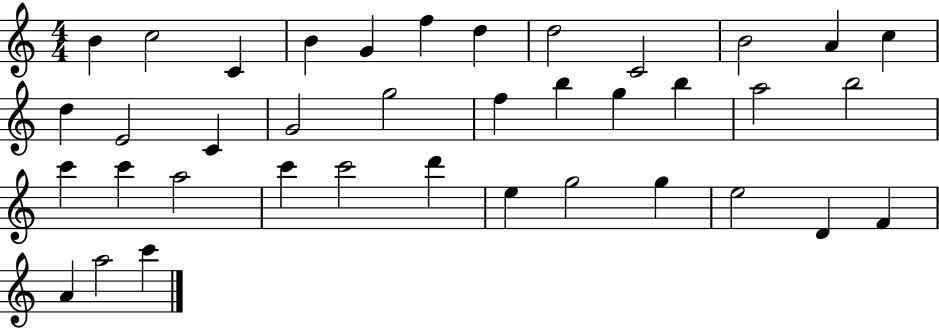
X:1
T:
M:4/4
L:1/8
K:C
B2 c4 C2 | B2 G2 f2 d2 | d4 C4 | B4 A2 c2 |
d2 E4 C2 | G4 g4 | f2 b2 g2 b2 | a4 b4 |
c'2 c'2 a4 | c'2 c'4 d'2 | e2 g4 g2 | e4 D2 F2 |
A2 a4 c'2 |]